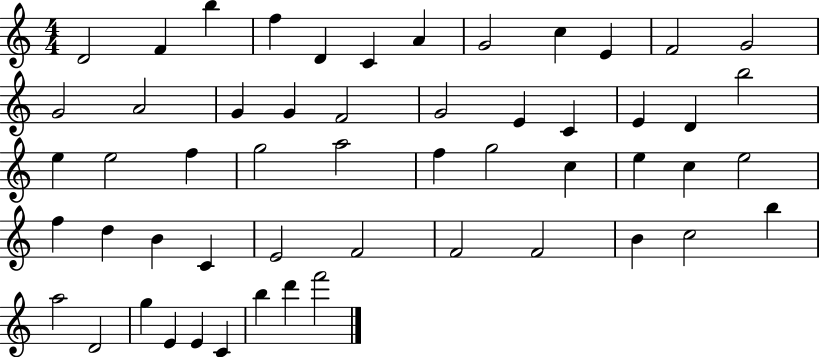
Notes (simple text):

D4/h F4/q B5/q F5/q D4/q C4/q A4/q G4/h C5/q E4/q F4/h G4/h G4/h A4/h G4/q G4/q F4/h G4/h E4/q C4/q E4/q D4/q B5/h E5/q E5/h F5/q G5/h A5/h F5/q G5/h C5/q E5/q C5/q E5/h F5/q D5/q B4/q C4/q E4/h F4/h F4/h F4/h B4/q C5/h B5/q A5/h D4/h G5/q E4/q E4/q C4/q B5/q D6/q F6/h